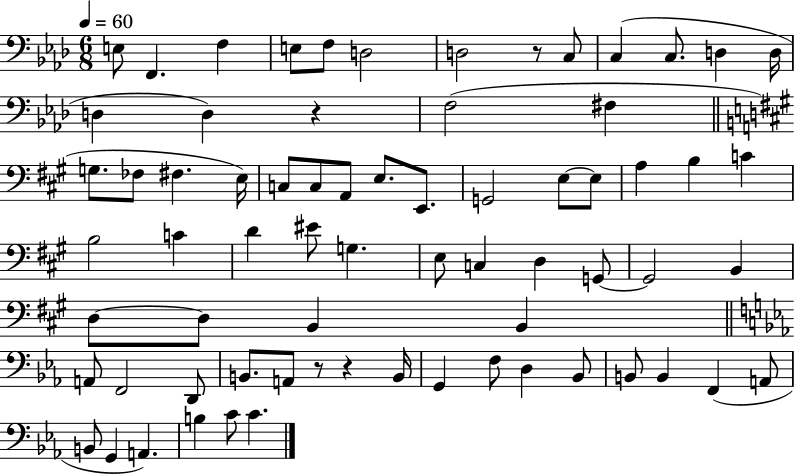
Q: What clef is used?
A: bass